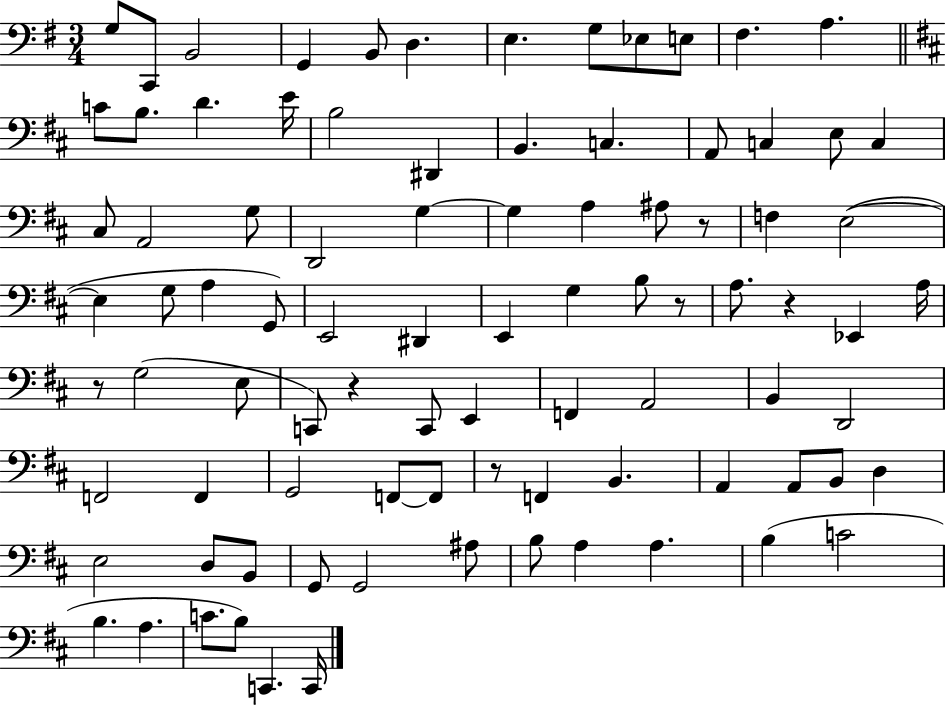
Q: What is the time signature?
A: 3/4